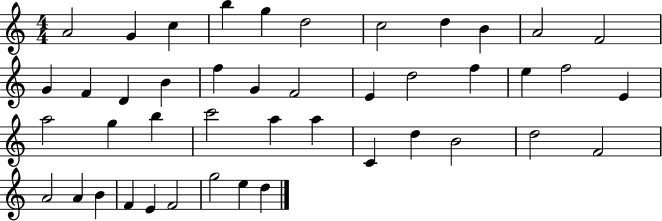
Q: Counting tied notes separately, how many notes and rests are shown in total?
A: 44